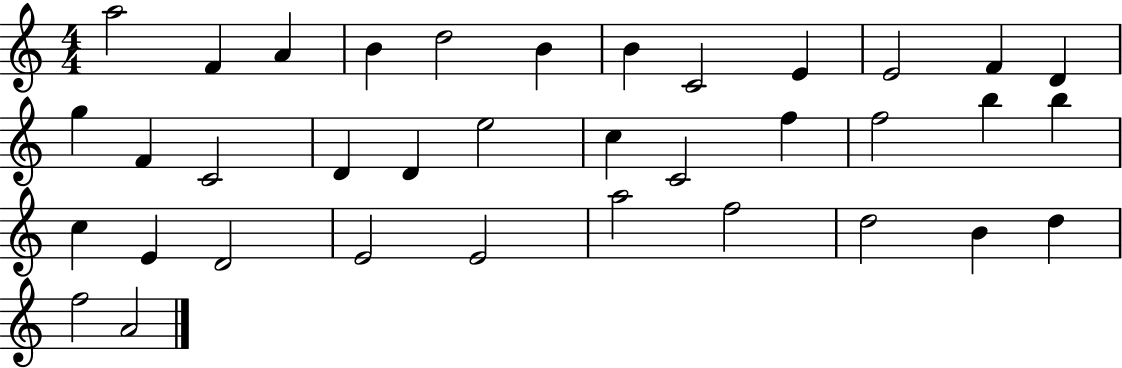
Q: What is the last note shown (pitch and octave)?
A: A4